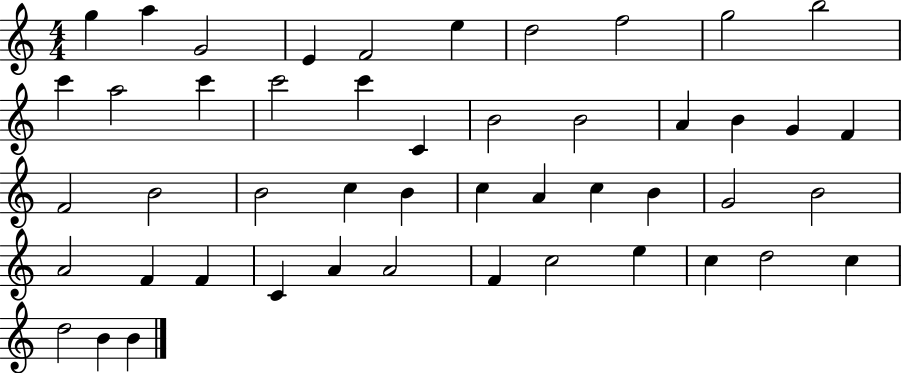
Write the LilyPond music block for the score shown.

{
  \clef treble
  \numericTimeSignature
  \time 4/4
  \key c \major
  g''4 a''4 g'2 | e'4 f'2 e''4 | d''2 f''2 | g''2 b''2 | \break c'''4 a''2 c'''4 | c'''2 c'''4 c'4 | b'2 b'2 | a'4 b'4 g'4 f'4 | \break f'2 b'2 | b'2 c''4 b'4 | c''4 a'4 c''4 b'4 | g'2 b'2 | \break a'2 f'4 f'4 | c'4 a'4 a'2 | f'4 c''2 e''4 | c''4 d''2 c''4 | \break d''2 b'4 b'4 | \bar "|."
}